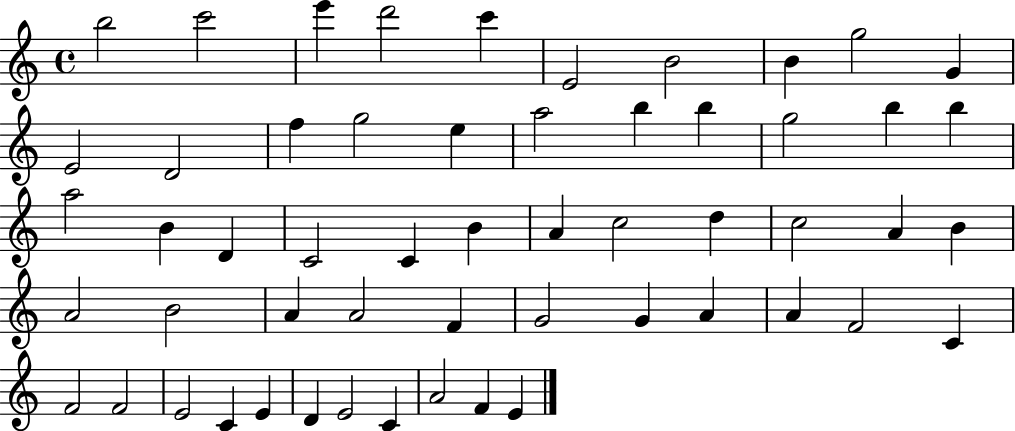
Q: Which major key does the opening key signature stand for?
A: C major